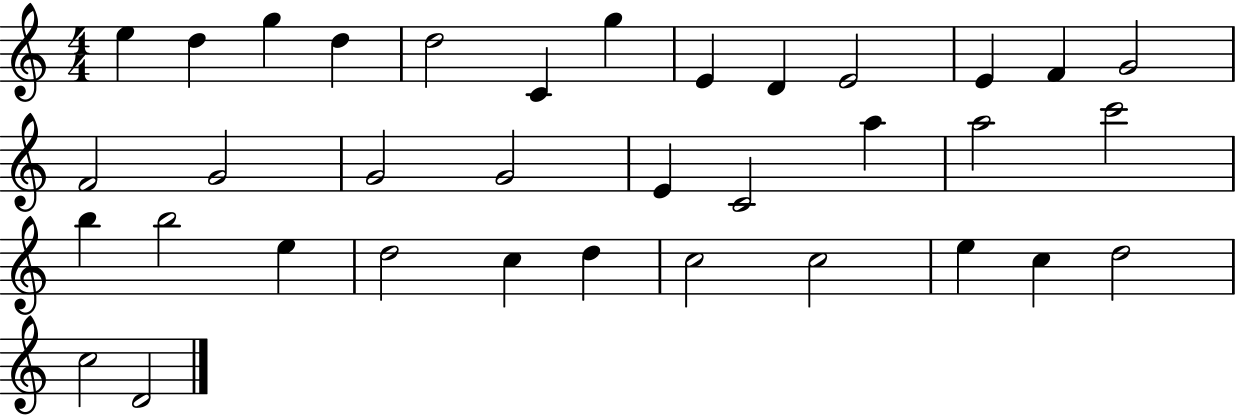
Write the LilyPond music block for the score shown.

{
  \clef treble
  \numericTimeSignature
  \time 4/4
  \key c \major
  e''4 d''4 g''4 d''4 | d''2 c'4 g''4 | e'4 d'4 e'2 | e'4 f'4 g'2 | \break f'2 g'2 | g'2 g'2 | e'4 c'2 a''4 | a''2 c'''2 | \break b''4 b''2 e''4 | d''2 c''4 d''4 | c''2 c''2 | e''4 c''4 d''2 | \break c''2 d'2 | \bar "|."
}